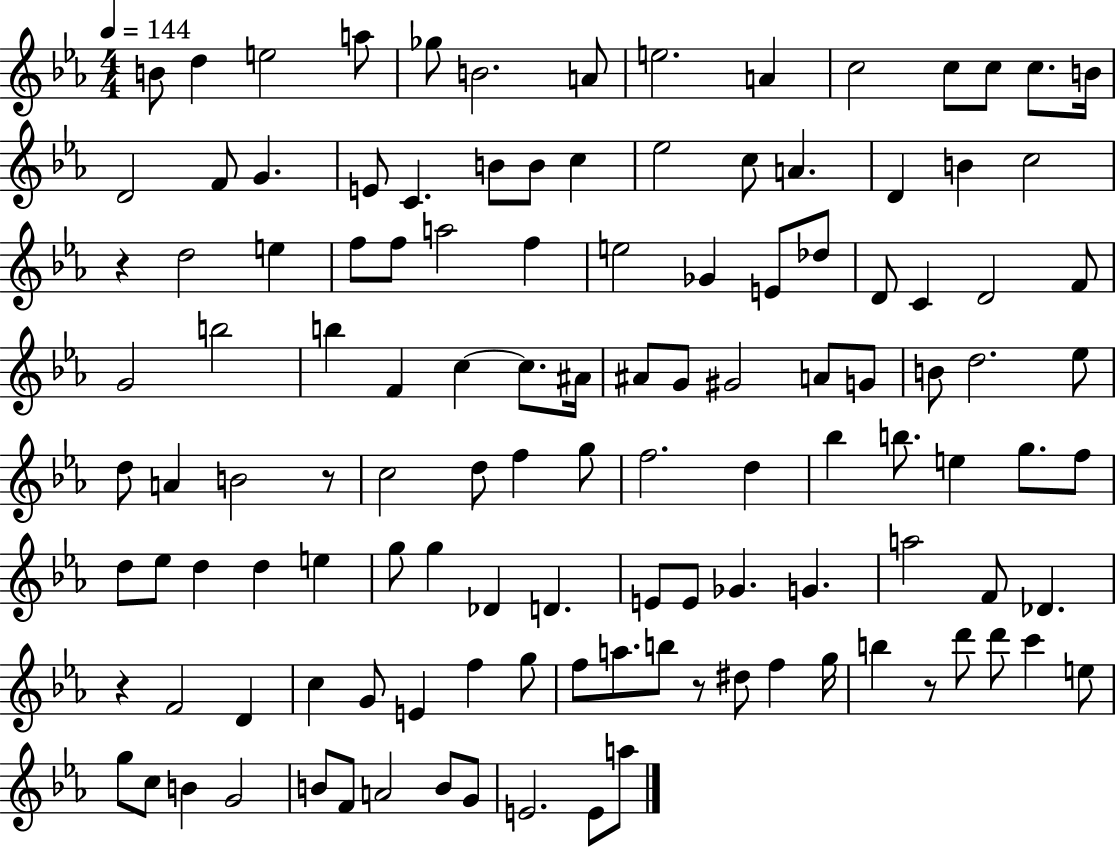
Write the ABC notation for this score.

X:1
T:
M:4/4
L:1/8
Q:1/4=144
K:Eb
=B d2 =e4 =a | _g =B6 =A | =e6 =A2 | c4 c c c3/2 =B/2 |
D4 F G3 | =E C3 =B =B c2 | e4 c =A3 | D2 =B2 c4 |
z2 d4 =e2 | f f =a4 f2 | =e4 _G2 =E _d | D C2 D4 F |
G4 =b4 | =b2 F2 c2- c3/2 ^A/2 | ^A G ^G4 =A =G | =B d6 e |
d =A2 =B4 z | c4 d f2 g | f6 d2 | b2 =b3/2 =e2 g3/2 f |
d e d2 d2 =e2 | g g2 _D2 =D3 | =E =E _G3 =G3 | =a4 F _D3 |
z2 F4 D2 | c2 G =E2 f2 g | f =a3/2 =b z ^d f2 g/2 | =b2 z d' d' c'2 =e |
g c =B2 G4 | =B F =A4 =B G | =E6 =E =a |]